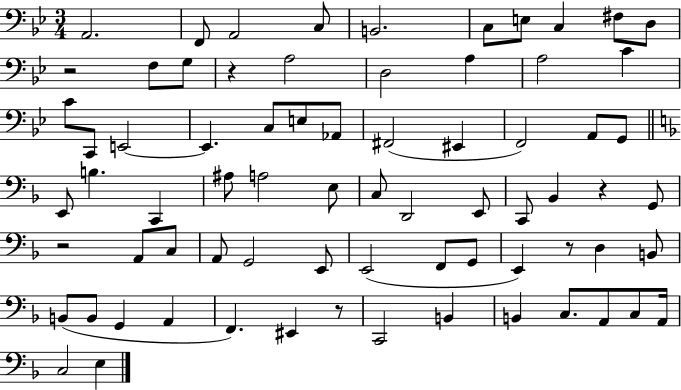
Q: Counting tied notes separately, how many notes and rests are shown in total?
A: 73